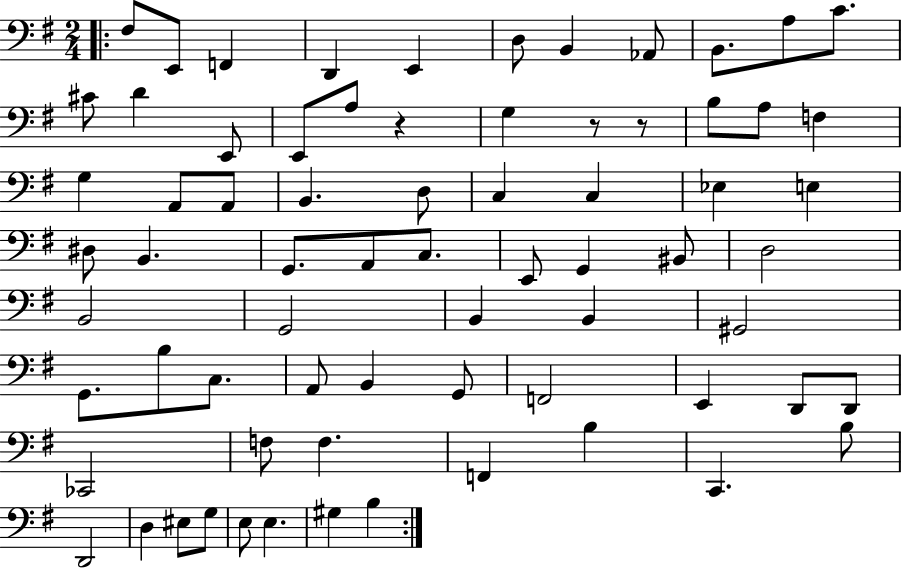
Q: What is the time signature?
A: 2/4